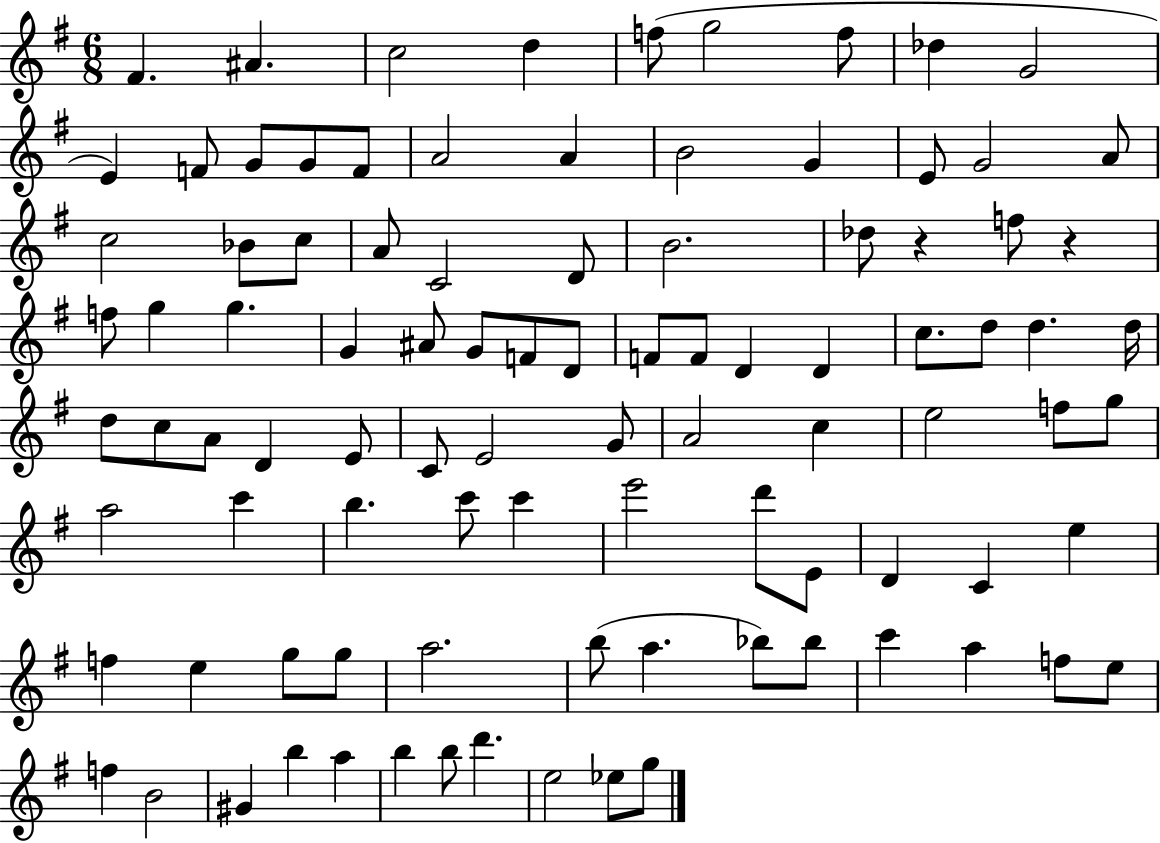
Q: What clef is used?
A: treble